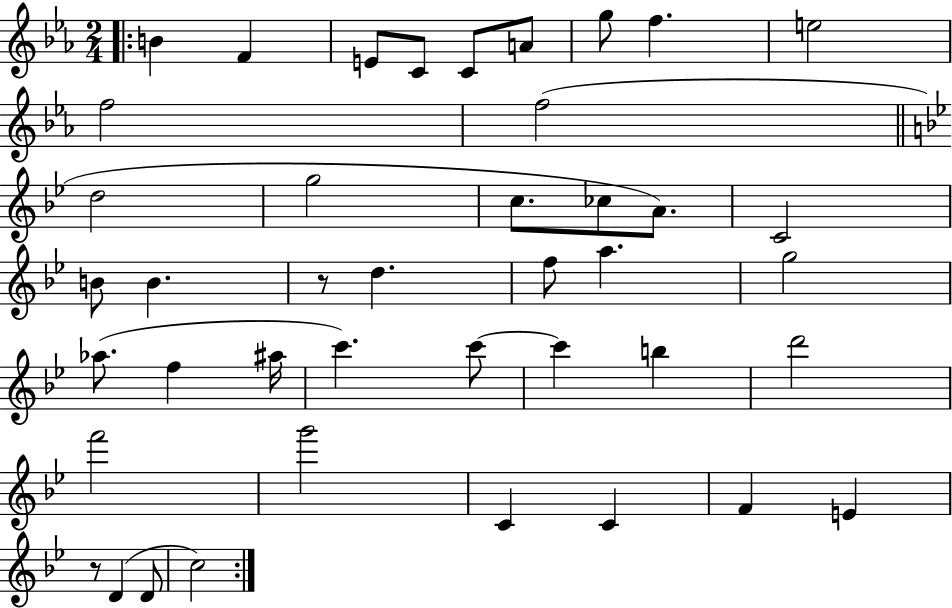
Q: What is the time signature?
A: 2/4